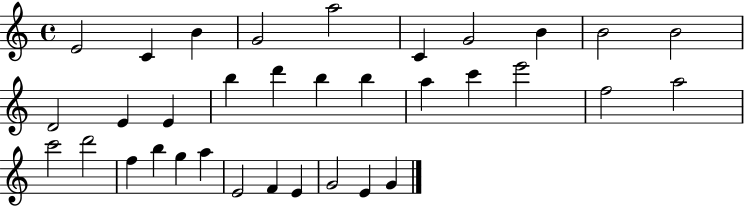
{
  \clef treble
  \time 4/4
  \defaultTimeSignature
  \key c \major
  e'2 c'4 b'4 | g'2 a''2 | c'4 g'2 b'4 | b'2 b'2 | \break d'2 e'4 e'4 | b''4 d'''4 b''4 b''4 | a''4 c'''4 e'''2 | f''2 a''2 | \break c'''2 d'''2 | f''4 b''4 g''4 a''4 | e'2 f'4 e'4 | g'2 e'4 g'4 | \break \bar "|."
}